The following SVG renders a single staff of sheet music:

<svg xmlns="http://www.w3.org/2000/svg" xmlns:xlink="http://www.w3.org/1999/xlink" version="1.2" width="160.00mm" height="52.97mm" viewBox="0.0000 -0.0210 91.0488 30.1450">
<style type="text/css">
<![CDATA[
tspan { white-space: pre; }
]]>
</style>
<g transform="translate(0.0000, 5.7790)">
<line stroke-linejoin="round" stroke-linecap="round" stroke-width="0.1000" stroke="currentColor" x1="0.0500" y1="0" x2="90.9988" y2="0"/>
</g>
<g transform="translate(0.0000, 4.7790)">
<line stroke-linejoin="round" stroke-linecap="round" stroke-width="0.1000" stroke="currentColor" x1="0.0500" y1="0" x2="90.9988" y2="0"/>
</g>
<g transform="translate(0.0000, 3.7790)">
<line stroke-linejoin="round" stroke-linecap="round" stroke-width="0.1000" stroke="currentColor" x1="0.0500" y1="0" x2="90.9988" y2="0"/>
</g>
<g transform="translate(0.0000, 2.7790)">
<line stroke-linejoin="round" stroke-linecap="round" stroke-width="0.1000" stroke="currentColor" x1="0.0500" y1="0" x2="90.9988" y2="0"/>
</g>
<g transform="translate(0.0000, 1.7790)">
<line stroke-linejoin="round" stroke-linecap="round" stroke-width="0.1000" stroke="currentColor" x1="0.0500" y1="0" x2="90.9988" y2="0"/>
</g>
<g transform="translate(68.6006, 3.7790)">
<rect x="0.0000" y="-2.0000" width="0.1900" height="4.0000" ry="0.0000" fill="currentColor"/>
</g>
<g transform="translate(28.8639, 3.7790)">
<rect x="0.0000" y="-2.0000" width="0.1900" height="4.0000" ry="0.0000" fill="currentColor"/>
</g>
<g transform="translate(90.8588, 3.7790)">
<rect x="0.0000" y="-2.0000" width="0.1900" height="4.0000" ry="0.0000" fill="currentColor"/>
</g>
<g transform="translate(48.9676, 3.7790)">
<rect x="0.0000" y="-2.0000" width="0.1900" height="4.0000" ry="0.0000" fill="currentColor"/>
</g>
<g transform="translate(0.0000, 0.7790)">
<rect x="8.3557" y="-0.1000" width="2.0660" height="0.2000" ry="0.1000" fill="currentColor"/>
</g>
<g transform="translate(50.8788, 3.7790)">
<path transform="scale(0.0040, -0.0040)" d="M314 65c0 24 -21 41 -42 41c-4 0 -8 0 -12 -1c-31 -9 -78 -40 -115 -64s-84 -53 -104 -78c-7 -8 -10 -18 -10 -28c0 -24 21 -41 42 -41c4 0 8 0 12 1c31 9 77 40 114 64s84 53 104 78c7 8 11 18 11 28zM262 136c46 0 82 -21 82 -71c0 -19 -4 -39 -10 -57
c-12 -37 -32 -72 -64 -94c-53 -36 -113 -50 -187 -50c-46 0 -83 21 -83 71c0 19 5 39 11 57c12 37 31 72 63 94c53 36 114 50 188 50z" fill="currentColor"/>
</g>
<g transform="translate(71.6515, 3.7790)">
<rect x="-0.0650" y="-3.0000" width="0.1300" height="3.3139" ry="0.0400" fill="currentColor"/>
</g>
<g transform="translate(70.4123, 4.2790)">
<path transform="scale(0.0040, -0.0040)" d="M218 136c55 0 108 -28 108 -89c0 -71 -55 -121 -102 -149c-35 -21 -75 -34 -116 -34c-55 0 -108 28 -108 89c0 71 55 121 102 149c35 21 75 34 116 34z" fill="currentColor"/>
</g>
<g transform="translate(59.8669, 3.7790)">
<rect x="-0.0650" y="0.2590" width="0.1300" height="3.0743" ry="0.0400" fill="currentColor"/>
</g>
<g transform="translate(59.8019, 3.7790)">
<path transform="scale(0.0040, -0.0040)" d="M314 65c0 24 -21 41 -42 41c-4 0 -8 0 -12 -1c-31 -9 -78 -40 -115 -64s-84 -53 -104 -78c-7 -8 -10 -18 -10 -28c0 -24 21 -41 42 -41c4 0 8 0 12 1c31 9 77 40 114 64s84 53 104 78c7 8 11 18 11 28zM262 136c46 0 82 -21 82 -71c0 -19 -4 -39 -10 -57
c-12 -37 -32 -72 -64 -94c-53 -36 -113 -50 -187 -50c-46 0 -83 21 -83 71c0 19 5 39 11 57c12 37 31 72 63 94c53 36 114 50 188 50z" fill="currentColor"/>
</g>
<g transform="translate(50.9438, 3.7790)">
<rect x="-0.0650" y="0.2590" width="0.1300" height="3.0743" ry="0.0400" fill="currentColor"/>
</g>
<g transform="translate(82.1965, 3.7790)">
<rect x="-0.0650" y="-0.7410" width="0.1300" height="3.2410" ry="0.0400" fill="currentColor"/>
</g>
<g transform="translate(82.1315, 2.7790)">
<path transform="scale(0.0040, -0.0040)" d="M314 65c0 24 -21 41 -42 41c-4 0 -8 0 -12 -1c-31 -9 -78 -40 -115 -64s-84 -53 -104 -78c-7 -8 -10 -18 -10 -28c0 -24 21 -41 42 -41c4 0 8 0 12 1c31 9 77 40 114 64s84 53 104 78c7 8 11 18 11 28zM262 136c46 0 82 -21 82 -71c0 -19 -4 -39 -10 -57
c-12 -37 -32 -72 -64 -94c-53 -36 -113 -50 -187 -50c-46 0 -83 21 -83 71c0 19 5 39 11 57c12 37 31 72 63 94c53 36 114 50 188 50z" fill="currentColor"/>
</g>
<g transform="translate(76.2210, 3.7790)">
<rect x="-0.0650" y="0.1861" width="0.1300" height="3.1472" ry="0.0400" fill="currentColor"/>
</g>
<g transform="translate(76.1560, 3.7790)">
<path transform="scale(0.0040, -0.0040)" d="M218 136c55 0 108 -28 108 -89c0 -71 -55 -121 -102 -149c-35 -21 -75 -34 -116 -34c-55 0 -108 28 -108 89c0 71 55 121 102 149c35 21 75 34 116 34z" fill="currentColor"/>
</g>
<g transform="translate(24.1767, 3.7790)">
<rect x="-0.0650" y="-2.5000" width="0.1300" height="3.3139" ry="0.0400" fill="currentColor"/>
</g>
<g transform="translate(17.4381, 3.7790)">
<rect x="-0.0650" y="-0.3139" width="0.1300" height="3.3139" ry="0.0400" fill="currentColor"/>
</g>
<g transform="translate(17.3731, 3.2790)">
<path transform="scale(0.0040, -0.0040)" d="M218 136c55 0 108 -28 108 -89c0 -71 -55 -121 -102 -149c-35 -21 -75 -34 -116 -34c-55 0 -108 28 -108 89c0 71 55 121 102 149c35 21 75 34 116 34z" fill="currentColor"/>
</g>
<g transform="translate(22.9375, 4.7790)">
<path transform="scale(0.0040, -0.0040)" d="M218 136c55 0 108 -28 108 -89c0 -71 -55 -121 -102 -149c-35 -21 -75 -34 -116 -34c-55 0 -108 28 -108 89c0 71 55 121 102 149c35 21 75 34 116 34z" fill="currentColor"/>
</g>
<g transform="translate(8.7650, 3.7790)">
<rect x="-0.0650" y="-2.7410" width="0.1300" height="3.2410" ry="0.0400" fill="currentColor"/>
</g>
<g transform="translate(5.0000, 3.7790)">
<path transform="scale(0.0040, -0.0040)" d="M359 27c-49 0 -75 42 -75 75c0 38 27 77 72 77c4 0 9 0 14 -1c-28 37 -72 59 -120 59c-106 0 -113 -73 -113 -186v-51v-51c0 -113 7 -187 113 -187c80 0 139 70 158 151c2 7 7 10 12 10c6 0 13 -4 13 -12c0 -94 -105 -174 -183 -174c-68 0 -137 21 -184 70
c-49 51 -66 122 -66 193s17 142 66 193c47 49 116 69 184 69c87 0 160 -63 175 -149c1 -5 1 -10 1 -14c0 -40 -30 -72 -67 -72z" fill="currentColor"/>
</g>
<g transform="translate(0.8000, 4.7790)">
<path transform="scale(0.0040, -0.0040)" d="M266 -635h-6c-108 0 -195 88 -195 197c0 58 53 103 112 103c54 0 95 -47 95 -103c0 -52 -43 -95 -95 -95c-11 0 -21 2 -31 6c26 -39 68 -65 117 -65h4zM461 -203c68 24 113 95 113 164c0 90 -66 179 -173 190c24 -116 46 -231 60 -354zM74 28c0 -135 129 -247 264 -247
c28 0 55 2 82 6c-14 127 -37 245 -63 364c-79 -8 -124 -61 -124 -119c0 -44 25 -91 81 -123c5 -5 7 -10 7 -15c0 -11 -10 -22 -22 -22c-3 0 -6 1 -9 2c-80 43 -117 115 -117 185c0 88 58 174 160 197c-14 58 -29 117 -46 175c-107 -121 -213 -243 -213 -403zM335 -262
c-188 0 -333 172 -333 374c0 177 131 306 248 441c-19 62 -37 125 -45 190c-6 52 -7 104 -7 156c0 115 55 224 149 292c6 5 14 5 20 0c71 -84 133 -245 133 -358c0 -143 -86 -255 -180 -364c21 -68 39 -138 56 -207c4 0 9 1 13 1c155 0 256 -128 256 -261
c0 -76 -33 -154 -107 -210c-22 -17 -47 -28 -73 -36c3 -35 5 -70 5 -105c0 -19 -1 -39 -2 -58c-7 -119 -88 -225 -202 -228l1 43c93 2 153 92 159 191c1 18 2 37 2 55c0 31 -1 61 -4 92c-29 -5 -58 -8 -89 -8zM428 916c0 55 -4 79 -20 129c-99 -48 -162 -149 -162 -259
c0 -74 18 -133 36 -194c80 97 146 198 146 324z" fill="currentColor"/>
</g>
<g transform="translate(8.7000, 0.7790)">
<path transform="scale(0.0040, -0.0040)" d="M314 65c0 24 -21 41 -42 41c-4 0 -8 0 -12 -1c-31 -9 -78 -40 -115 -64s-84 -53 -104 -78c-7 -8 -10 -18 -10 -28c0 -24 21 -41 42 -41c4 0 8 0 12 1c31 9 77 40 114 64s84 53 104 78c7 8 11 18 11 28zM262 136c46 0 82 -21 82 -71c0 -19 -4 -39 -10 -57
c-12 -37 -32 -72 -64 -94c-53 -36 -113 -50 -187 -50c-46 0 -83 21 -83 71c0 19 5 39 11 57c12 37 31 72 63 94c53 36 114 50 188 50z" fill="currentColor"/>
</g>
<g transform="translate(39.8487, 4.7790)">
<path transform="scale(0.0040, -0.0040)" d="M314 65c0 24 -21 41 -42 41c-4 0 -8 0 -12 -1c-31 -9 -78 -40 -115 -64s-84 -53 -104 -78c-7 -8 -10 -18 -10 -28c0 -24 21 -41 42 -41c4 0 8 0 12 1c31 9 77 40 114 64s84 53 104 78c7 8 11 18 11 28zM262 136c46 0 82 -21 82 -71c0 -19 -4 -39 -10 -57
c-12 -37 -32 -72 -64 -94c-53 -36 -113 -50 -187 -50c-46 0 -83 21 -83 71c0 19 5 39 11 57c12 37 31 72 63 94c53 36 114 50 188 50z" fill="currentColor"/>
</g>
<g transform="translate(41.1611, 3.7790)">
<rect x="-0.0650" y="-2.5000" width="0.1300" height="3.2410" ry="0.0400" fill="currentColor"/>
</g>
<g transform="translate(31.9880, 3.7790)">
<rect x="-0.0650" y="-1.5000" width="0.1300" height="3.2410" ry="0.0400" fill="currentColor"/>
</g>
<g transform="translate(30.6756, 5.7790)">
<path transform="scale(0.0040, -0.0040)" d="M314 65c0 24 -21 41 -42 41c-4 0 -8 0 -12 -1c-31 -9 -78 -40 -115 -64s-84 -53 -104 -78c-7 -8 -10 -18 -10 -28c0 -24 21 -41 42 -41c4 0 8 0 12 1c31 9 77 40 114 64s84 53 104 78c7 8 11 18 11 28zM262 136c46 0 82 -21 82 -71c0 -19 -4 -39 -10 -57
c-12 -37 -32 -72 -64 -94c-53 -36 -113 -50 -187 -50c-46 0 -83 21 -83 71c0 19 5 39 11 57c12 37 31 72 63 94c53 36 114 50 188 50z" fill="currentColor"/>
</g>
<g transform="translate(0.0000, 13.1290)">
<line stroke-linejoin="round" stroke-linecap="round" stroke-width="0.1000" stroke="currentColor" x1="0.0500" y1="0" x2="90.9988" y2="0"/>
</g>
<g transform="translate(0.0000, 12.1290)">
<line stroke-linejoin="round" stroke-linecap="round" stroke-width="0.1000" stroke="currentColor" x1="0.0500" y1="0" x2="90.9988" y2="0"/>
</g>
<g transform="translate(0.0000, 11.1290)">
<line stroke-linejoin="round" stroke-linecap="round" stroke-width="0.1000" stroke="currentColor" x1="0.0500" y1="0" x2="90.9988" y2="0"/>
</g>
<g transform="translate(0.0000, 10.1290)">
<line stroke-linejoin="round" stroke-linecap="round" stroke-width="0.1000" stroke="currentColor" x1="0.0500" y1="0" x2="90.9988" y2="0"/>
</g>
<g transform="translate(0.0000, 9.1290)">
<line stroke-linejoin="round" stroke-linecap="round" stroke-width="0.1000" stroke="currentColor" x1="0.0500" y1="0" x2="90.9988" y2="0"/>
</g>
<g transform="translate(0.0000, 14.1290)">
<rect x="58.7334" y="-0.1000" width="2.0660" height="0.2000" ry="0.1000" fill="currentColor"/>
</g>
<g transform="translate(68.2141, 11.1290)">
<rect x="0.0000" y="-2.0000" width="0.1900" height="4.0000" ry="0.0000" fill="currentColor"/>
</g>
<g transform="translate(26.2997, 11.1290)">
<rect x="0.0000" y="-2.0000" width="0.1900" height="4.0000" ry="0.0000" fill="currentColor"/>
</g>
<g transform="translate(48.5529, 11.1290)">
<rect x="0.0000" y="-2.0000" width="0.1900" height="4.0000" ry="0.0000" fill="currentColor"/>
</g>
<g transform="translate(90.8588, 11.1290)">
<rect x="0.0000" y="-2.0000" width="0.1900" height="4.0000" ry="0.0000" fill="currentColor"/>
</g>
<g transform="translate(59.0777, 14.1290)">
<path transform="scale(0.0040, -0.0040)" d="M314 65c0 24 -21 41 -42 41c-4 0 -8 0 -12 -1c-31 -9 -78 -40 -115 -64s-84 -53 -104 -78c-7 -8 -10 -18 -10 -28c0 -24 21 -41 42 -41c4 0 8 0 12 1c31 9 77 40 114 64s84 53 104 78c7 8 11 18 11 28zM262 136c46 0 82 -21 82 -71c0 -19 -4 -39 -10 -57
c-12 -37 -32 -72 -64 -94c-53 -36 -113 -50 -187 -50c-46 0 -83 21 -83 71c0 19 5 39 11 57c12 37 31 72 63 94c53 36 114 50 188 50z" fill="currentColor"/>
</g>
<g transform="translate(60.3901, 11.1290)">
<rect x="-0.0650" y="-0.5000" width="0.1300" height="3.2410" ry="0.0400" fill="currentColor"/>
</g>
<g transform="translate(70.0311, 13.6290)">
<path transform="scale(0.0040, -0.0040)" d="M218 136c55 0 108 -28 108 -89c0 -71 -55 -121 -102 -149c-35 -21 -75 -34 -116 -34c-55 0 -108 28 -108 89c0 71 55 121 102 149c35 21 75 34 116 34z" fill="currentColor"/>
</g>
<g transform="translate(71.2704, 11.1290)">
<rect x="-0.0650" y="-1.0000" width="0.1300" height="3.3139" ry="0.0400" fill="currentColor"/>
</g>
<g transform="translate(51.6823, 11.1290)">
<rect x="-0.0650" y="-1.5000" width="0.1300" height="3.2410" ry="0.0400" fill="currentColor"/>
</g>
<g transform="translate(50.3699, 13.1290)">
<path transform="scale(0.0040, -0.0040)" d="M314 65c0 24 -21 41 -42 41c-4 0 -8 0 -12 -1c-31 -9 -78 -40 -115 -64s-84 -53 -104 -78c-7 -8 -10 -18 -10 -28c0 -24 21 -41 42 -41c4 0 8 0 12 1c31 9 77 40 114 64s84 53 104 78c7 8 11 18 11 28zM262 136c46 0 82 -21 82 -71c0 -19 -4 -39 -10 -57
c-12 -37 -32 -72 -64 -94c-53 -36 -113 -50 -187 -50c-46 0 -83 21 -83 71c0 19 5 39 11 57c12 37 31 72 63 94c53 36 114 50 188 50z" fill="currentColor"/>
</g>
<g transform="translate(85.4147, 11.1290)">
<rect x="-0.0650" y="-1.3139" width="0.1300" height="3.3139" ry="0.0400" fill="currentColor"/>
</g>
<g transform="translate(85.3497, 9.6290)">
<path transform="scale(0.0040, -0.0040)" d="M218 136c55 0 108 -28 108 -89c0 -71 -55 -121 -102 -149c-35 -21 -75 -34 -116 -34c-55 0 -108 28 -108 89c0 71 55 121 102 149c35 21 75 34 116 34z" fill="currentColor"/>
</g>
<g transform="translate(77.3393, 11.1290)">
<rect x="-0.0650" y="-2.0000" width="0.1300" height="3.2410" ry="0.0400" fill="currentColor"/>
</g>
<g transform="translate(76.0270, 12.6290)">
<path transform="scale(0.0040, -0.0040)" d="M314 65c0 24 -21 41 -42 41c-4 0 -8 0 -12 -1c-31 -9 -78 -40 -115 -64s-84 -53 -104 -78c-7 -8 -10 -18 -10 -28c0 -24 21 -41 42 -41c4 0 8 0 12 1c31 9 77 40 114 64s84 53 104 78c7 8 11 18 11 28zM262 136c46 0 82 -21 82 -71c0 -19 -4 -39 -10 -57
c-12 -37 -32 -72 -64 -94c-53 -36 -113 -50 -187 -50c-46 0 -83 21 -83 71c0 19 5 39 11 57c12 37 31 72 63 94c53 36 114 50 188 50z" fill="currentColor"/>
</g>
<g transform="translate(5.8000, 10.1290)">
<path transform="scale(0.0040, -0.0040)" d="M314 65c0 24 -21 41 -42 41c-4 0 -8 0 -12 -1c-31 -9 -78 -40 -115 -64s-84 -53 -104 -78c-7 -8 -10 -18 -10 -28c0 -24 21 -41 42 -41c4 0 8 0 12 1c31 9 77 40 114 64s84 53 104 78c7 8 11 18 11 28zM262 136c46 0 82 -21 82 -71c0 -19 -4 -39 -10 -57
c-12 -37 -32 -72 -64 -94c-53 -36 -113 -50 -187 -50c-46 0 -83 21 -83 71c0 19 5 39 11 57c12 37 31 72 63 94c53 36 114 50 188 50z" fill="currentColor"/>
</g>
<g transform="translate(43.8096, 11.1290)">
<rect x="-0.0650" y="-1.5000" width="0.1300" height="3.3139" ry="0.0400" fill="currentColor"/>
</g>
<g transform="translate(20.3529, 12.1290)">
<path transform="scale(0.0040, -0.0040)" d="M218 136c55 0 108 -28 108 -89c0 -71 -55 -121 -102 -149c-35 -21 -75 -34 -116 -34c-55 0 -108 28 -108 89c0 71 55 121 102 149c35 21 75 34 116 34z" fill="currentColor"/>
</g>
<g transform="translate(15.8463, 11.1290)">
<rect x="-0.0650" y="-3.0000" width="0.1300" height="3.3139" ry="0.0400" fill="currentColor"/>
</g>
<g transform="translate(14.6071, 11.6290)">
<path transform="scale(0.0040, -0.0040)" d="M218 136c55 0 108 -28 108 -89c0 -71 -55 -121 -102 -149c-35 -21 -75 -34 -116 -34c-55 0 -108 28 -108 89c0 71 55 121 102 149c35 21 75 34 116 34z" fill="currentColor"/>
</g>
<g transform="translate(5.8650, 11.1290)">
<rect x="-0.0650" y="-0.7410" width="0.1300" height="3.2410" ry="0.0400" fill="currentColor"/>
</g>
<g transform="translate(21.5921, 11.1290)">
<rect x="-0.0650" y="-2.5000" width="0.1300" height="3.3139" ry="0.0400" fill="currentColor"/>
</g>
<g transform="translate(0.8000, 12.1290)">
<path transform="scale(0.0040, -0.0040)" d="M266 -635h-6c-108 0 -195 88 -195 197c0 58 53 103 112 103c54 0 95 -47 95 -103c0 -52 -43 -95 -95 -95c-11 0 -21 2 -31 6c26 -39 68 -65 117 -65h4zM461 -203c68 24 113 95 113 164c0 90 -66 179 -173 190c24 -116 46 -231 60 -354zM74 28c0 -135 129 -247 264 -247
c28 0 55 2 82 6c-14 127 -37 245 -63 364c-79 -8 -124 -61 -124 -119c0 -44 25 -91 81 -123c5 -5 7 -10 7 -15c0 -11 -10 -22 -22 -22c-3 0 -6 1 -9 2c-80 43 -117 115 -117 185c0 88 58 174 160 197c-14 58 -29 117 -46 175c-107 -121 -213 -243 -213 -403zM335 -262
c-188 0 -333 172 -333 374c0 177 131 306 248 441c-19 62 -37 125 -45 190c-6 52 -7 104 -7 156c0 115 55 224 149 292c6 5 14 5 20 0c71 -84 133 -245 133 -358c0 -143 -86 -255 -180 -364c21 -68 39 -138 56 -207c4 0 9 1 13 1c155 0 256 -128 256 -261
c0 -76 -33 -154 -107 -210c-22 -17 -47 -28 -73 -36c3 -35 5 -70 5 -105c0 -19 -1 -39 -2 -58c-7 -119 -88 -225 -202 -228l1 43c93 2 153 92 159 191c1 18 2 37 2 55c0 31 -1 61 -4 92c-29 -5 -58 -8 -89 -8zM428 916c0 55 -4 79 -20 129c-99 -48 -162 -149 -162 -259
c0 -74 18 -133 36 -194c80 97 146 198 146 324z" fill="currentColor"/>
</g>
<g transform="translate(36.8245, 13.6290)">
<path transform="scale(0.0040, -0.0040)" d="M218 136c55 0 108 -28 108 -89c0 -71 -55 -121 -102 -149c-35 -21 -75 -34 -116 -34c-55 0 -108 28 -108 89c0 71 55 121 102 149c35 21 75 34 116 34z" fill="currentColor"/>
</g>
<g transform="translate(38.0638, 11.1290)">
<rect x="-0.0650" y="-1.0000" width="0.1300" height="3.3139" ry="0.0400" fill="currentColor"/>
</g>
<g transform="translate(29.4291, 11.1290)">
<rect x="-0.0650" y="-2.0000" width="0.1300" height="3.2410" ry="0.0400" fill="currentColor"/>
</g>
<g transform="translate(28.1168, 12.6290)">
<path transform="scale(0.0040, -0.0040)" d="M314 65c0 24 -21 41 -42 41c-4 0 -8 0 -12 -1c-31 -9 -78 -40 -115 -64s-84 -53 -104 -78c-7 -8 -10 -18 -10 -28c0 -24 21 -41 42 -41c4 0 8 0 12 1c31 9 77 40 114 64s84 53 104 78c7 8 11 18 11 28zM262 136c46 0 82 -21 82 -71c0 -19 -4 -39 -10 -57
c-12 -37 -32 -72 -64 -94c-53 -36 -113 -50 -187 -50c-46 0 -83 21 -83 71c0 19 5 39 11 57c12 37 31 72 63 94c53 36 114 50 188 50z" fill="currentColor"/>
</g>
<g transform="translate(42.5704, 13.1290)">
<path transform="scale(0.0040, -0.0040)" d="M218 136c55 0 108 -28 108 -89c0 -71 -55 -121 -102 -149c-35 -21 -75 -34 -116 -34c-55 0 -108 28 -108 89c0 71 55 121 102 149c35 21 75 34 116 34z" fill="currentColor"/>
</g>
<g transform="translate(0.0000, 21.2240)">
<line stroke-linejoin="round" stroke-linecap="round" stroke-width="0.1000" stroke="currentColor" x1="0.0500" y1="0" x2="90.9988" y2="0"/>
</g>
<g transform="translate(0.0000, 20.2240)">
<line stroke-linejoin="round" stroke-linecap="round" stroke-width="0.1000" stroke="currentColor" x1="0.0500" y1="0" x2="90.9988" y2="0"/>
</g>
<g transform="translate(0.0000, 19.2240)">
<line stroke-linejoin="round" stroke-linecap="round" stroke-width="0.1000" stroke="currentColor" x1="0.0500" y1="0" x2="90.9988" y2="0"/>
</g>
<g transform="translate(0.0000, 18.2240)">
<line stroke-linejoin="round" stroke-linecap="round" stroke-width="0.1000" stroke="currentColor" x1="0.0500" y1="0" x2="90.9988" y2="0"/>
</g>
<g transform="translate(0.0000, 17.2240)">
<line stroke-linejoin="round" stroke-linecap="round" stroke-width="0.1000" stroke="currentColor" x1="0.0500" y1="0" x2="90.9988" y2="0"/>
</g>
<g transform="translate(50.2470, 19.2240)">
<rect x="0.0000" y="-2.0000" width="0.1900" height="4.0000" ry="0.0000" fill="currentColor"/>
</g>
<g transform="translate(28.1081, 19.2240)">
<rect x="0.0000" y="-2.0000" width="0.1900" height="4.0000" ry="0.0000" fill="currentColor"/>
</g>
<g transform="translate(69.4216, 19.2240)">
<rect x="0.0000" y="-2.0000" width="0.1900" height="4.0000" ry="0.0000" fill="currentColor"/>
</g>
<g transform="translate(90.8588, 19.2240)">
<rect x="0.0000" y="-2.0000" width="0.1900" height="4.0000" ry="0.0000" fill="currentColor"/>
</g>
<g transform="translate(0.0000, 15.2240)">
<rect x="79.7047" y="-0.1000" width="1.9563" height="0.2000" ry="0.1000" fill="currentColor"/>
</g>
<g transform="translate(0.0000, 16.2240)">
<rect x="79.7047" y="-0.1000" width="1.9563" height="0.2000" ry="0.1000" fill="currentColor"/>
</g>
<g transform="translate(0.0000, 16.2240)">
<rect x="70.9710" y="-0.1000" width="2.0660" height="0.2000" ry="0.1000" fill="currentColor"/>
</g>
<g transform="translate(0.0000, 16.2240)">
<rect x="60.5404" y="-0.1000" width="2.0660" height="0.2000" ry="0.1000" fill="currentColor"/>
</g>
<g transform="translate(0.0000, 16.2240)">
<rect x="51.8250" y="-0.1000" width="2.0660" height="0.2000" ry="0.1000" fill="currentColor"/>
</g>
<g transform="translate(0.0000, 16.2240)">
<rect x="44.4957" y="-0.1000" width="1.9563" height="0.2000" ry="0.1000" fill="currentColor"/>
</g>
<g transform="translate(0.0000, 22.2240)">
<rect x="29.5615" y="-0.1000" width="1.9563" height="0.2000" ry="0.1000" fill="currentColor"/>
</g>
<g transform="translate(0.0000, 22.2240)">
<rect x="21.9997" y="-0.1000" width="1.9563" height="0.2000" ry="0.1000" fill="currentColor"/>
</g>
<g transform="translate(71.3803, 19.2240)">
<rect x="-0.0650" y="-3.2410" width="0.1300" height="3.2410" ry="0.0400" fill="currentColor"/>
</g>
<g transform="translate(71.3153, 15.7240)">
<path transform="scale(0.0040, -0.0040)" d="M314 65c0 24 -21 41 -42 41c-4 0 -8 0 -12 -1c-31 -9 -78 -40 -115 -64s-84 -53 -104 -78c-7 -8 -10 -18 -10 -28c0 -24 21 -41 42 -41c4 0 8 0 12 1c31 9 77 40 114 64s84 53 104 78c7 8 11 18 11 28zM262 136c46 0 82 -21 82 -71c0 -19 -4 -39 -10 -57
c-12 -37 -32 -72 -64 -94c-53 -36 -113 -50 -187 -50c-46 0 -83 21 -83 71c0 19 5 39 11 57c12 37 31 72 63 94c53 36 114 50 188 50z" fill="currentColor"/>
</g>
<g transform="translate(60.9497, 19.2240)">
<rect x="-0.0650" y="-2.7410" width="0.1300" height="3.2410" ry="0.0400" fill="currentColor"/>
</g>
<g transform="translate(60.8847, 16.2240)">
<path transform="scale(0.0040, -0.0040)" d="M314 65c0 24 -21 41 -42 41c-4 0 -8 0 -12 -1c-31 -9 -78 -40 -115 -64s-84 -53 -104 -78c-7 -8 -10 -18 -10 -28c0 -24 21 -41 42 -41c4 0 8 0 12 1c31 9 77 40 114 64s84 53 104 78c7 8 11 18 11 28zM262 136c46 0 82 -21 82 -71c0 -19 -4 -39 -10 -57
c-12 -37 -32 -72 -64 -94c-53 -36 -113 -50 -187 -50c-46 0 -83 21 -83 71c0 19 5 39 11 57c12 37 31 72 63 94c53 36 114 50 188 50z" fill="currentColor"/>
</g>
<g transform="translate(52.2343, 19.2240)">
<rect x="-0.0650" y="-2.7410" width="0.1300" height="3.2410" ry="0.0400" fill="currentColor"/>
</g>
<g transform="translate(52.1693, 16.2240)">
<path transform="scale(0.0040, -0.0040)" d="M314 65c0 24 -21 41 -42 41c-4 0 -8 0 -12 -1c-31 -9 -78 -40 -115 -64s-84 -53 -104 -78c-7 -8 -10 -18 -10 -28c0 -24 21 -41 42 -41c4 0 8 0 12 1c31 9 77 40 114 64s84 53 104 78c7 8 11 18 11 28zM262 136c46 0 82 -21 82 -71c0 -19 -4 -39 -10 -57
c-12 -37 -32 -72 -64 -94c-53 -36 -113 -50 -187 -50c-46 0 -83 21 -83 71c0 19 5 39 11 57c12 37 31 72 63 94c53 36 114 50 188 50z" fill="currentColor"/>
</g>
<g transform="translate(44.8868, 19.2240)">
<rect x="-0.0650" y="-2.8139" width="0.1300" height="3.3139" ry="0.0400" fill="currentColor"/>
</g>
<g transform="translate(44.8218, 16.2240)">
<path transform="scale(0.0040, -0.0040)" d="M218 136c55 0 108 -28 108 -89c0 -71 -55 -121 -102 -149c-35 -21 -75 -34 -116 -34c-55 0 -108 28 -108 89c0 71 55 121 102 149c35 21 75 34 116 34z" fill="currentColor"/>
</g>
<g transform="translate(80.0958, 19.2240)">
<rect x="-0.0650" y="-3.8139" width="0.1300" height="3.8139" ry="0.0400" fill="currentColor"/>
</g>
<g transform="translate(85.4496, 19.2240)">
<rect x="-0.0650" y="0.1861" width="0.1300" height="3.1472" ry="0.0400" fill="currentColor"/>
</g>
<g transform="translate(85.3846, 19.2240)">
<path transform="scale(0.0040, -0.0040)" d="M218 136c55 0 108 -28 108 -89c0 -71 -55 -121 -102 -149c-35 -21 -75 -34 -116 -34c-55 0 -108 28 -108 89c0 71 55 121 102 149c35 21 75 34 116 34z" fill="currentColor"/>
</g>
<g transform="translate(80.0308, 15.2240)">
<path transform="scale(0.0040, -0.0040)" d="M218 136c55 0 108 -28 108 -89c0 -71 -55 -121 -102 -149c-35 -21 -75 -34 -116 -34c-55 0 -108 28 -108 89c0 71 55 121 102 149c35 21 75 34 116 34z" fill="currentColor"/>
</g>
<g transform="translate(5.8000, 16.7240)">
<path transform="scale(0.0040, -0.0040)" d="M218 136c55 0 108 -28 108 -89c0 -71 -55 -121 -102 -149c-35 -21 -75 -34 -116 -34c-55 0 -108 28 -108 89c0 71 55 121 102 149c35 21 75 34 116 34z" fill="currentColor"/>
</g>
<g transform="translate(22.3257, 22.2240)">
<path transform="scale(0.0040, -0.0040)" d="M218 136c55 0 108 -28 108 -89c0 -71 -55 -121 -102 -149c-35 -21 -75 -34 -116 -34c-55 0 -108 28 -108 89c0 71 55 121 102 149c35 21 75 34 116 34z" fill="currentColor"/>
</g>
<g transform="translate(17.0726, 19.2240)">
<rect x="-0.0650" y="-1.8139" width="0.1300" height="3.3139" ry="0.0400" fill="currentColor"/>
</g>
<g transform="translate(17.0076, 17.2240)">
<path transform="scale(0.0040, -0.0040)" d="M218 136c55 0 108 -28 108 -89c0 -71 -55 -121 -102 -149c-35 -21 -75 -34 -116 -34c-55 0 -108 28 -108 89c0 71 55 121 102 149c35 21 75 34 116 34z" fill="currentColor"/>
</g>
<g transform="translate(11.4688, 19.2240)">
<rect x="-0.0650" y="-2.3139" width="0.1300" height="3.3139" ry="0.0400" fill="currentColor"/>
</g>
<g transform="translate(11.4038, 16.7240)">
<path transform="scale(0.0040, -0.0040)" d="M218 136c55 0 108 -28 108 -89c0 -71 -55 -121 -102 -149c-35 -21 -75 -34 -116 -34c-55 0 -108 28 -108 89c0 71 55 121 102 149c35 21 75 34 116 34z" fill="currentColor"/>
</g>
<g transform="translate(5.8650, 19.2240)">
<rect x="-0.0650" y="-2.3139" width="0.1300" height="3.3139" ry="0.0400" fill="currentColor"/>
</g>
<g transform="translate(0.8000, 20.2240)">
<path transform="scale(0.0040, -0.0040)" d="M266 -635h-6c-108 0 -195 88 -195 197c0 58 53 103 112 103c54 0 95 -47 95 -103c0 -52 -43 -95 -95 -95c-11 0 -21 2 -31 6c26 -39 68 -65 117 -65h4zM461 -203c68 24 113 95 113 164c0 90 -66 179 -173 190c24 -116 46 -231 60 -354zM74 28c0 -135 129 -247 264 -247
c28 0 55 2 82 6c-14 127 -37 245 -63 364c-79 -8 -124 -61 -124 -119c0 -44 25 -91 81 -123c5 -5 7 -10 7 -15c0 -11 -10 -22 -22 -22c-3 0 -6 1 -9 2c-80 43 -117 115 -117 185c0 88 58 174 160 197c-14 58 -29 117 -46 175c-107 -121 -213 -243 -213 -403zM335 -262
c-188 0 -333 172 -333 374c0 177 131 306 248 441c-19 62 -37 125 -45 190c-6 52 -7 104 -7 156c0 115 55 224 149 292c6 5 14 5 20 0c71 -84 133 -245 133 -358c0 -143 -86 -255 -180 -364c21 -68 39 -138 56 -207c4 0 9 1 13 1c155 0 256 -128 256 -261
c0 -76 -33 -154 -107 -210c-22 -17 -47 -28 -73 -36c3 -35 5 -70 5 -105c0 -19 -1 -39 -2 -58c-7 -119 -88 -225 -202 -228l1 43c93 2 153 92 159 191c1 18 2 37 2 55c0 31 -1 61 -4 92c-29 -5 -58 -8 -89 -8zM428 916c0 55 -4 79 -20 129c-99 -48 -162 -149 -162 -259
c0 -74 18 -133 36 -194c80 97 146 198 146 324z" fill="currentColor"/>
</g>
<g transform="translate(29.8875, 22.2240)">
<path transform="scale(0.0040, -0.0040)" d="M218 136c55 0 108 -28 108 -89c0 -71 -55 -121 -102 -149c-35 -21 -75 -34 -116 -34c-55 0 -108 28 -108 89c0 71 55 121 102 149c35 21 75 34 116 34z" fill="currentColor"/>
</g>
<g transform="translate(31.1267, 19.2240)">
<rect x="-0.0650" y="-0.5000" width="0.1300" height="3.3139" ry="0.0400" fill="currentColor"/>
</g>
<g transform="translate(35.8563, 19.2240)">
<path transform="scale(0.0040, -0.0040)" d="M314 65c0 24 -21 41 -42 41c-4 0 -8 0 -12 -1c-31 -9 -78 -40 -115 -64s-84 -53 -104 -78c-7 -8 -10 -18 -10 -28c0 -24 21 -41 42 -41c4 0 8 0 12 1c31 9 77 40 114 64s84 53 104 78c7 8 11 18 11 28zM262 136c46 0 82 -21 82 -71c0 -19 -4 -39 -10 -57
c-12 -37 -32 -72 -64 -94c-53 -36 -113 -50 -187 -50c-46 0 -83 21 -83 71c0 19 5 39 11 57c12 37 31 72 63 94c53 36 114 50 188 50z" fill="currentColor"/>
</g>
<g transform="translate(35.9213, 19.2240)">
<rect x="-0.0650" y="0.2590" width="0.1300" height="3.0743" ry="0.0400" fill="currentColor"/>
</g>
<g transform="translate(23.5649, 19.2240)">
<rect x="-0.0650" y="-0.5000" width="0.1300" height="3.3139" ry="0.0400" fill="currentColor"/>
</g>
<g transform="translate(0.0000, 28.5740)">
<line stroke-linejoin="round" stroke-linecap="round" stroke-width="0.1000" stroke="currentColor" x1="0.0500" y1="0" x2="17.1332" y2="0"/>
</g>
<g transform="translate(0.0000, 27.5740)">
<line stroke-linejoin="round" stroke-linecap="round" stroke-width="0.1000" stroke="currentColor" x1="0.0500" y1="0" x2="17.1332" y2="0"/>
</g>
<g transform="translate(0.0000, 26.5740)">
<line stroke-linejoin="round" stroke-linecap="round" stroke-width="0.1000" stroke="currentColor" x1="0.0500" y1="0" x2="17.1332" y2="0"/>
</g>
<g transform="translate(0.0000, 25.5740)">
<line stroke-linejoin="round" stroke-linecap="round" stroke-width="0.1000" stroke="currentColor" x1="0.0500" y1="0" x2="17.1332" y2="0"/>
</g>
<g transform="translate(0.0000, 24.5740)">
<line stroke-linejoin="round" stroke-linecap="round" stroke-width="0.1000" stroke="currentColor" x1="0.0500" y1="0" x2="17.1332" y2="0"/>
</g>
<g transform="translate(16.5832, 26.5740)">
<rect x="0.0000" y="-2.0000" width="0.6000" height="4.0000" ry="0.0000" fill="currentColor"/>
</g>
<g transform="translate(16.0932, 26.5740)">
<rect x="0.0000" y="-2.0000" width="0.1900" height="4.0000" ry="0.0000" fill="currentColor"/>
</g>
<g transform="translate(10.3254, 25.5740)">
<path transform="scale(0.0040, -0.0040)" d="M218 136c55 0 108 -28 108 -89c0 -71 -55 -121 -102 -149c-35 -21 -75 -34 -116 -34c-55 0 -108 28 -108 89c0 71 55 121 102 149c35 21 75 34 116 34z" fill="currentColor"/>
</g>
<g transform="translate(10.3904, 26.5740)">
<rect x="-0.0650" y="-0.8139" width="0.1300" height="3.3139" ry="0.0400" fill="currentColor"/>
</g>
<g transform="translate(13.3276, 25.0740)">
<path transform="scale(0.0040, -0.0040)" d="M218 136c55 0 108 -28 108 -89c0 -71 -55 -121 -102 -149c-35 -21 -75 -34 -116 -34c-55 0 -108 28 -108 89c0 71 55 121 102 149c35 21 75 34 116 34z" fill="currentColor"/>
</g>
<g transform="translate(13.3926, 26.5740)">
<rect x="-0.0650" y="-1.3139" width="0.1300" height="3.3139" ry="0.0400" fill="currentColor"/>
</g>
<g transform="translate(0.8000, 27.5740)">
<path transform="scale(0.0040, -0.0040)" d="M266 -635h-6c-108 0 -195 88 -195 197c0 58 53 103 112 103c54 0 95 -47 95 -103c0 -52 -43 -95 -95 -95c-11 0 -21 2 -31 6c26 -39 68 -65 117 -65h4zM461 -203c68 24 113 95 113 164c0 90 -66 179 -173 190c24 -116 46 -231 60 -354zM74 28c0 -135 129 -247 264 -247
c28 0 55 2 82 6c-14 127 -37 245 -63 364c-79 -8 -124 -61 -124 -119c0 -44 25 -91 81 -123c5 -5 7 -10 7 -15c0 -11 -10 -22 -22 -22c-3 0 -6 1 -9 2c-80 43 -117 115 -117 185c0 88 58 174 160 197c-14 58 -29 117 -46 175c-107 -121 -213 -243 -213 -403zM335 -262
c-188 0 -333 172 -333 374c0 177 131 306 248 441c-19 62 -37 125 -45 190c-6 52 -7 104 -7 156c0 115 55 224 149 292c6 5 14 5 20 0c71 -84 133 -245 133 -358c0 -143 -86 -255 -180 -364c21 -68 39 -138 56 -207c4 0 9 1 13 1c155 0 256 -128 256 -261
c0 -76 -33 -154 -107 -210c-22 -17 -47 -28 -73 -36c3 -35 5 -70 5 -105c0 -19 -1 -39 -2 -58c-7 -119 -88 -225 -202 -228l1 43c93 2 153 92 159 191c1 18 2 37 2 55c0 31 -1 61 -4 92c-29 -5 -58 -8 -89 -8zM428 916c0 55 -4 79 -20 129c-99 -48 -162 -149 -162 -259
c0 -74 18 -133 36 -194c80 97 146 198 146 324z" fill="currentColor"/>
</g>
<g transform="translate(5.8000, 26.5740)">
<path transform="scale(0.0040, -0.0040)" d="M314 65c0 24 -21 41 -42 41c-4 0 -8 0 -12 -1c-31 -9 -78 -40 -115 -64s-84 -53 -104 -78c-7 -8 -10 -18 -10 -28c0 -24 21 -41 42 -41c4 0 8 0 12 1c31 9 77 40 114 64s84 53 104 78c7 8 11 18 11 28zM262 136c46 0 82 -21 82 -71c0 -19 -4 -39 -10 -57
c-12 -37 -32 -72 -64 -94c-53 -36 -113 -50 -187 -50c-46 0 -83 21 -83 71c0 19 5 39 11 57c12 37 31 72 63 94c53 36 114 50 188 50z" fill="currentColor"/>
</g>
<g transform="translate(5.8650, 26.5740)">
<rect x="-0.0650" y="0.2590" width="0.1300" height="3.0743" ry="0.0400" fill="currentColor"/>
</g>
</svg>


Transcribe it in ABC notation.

X:1
T:
M:C
L:1/8
K:C
a4 c2 G2 | E4 G4 | B4 B4 | A2 B2 d4 |
d4 A2 G2 | F4 D2 E2 | E4 C4 | D2 F4 e2 |
g2 g2 f2 C2 | C2 B4 a2 | a4 a4 | b4 c'2 B2 |
B4 d2 e2 |]